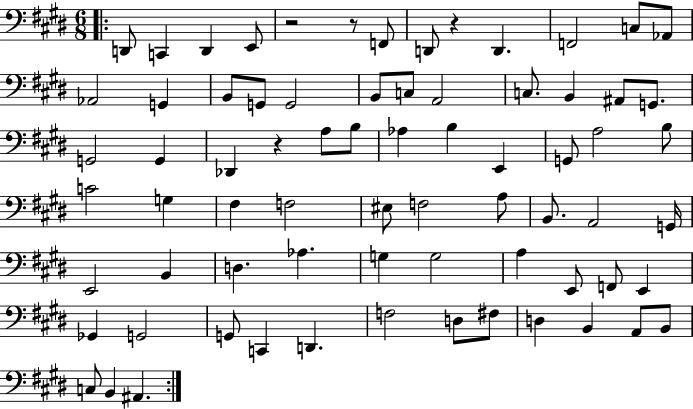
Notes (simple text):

D2/e C2/q D2/q E2/e R/h R/e F2/e D2/e R/q D2/q. F2/h C3/e Ab2/e Ab2/h G2/q B2/e G2/e G2/h B2/e C3/e A2/h C3/e. B2/q A#2/e G2/e. G2/h G2/q Db2/q R/q A3/e B3/e Ab3/q B3/q E2/q G2/e A3/h B3/e C4/h G3/q F#3/q F3/h E#3/e F3/h A3/e B2/e. A2/h G2/s E2/h B2/q D3/q. Ab3/q. G3/q G3/h A3/q E2/e F2/e E2/q Gb2/q G2/h G2/e C2/q D2/q. F3/h D3/e F#3/e D3/q B2/q A2/e B2/e C3/e B2/q A#2/q.